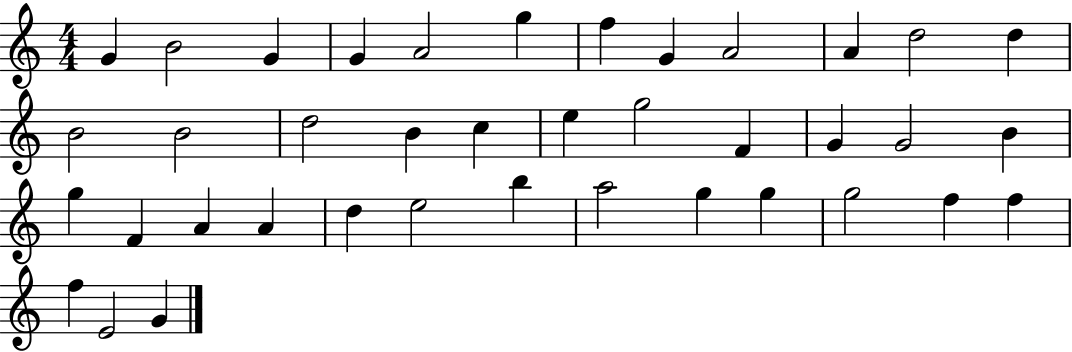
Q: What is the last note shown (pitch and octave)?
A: G4